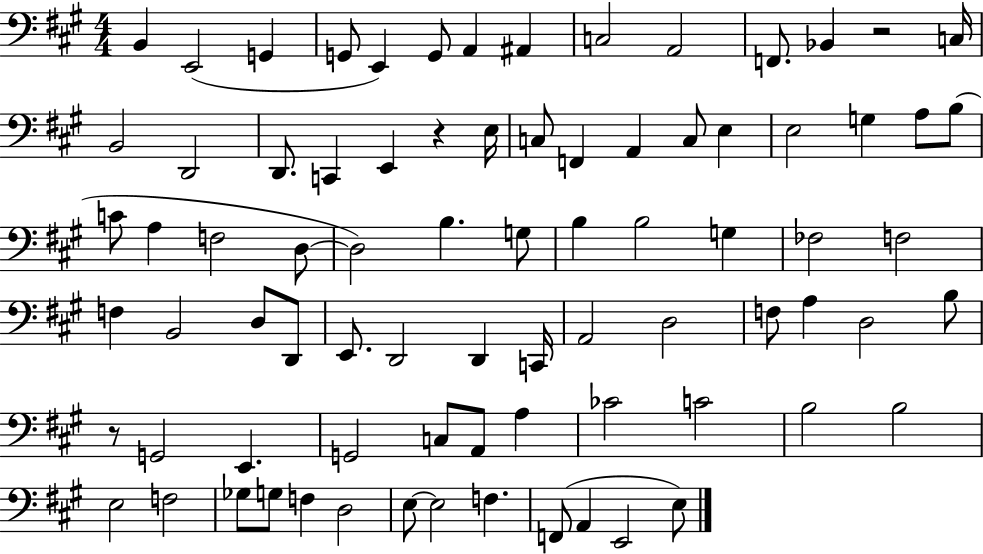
B2/q E2/h G2/q G2/e E2/q G2/e A2/q A#2/q C3/h A2/h F2/e. Bb2/q R/h C3/s B2/h D2/h D2/e. C2/q E2/q R/q E3/s C3/e F2/q A2/q C3/e E3/q E3/h G3/q A3/e B3/e C4/e A3/q F3/h D3/e D3/h B3/q. G3/e B3/q B3/h G3/q Fb3/h F3/h F3/q B2/h D3/e D2/e E2/e. D2/h D2/q C2/s A2/h D3/h F3/e A3/q D3/h B3/e R/e G2/h E2/q. G2/h C3/e A2/e A3/q Cb4/h C4/h B3/h B3/h E3/h F3/h Gb3/e G3/e F3/q D3/h E3/e E3/h F3/q. F2/e A2/q E2/h E3/e